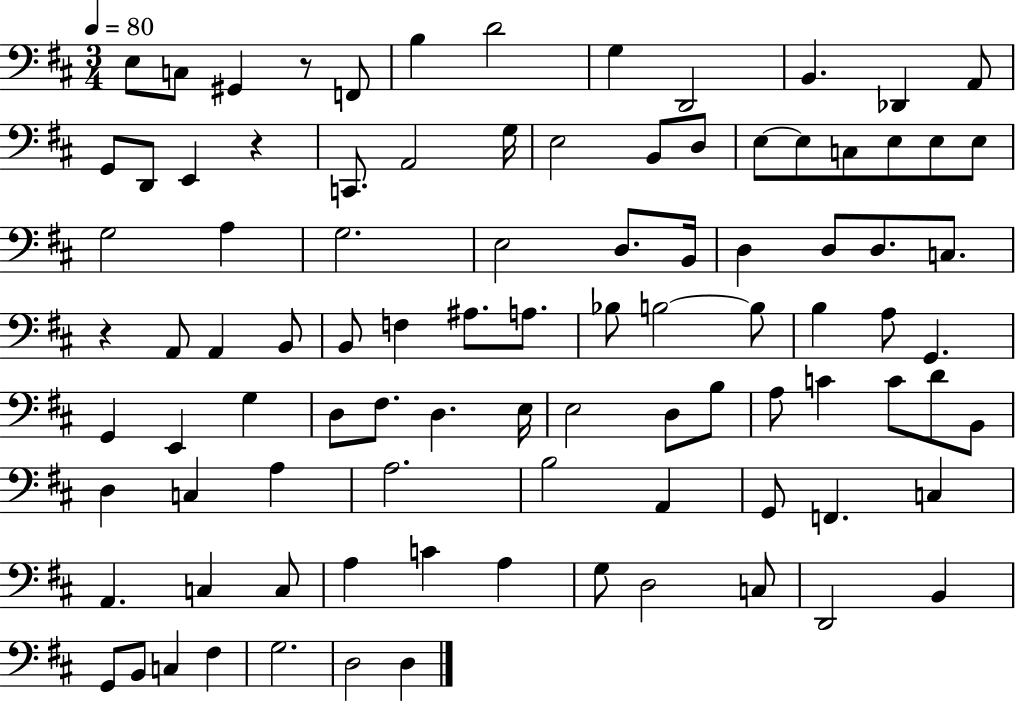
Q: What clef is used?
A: bass